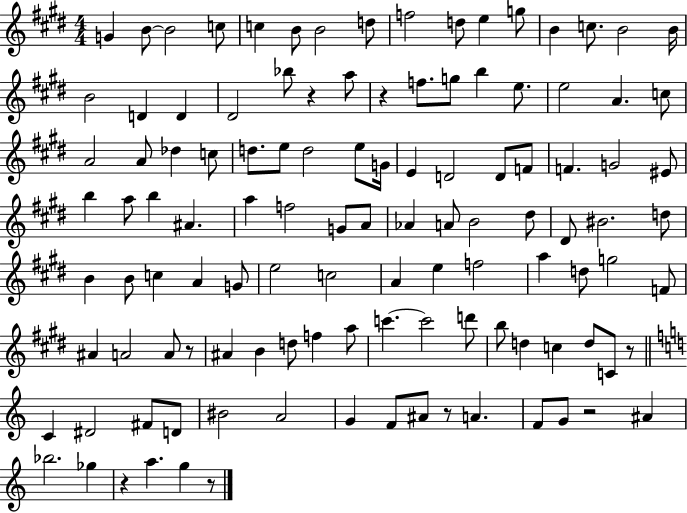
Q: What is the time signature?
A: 4/4